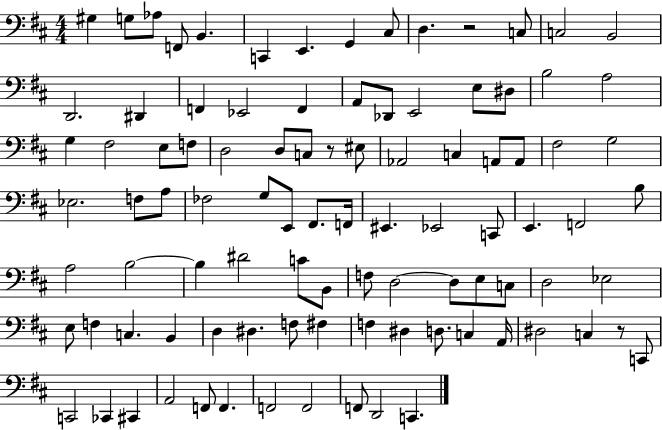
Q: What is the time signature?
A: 4/4